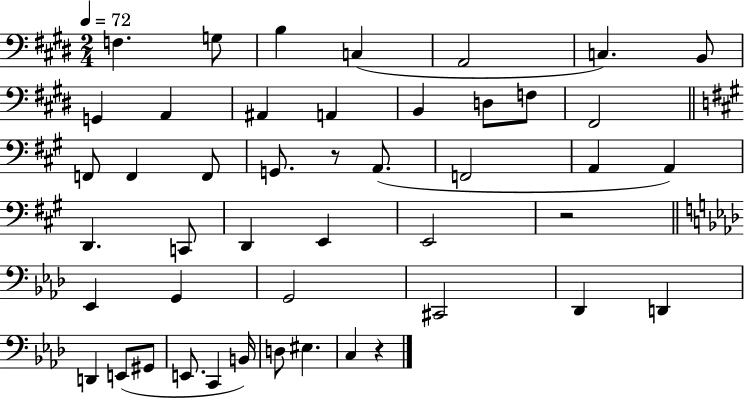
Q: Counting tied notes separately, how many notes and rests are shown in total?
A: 46